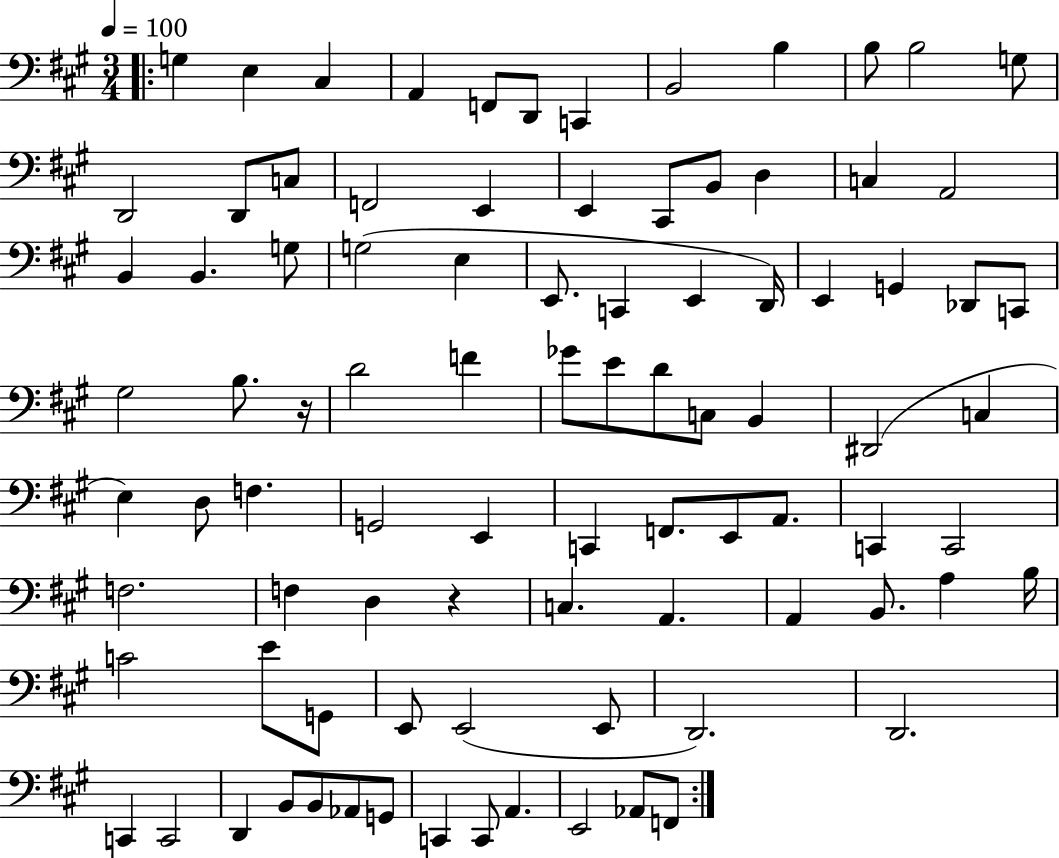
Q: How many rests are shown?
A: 2